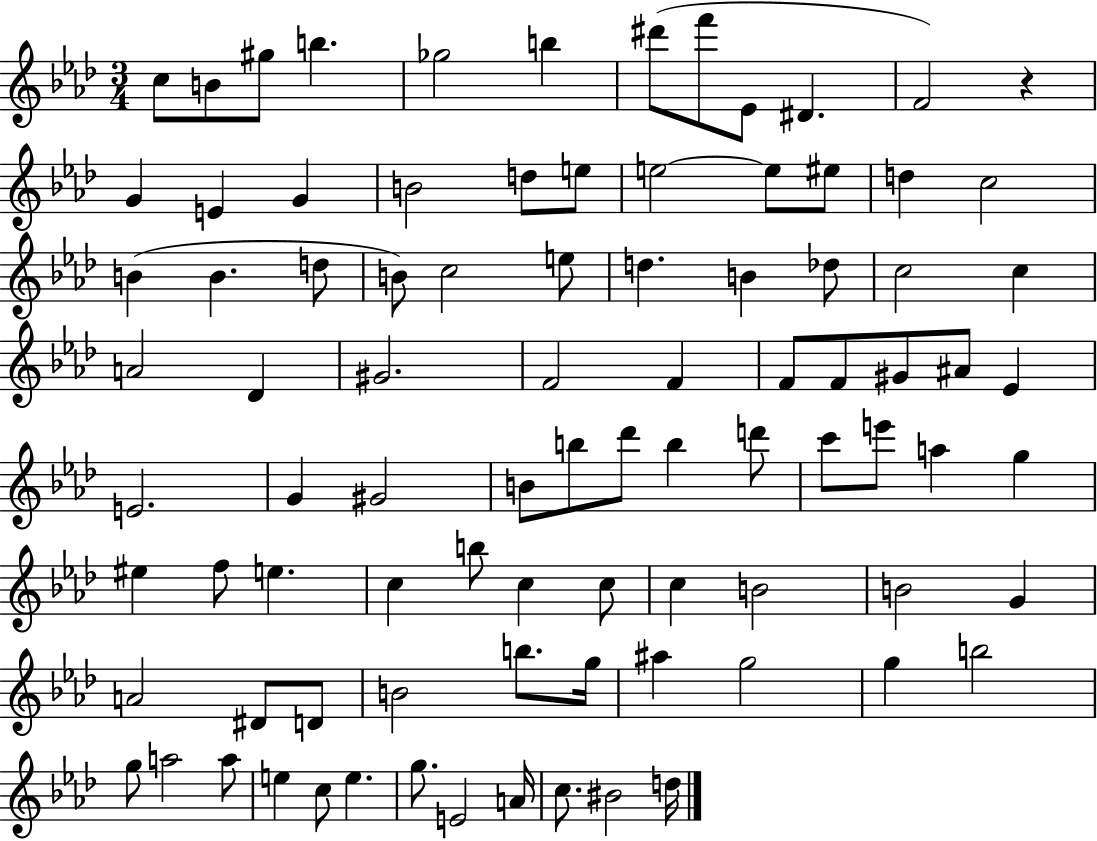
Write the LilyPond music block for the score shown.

{
  \clef treble
  \numericTimeSignature
  \time 3/4
  \key aes \major
  c''8 b'8 gis''8 b''4. | ges''2 b''4 | dis'''8( f'''8 ees'8 dis'4. | f'2) r4 | \break g'4 e'4 g'4 | b'2 d''8 e''8 | e''2~ e''8 eis''8 | d''4 c''2 | \break b'4( b'4. d''8 | b'8) c''2 e''8 | d''4. b'4 des''8 | c''2 c''4 | \break a'2 des'4 | gis'2. | f'2 f'4 | f'8 f'8 gis'8 ais'8 ees'4 | \break e'2. | g'4 gis'2 | b'8 b''8 des'''8 b''4 d'''8 | c'''8 e'''8 a''4 g''4 | \break eis''4 f''8 e''4. | c''4 b''8 c''4 c''8 | c''4 b'2 | b'2 g'4 | \break a'2 dis'8 d'8 | b'2 b''8. g''16 | ais''4 g''2 | g''4 b''2 | \break g''8 a''2 a''8 | e''4 c''8 e''4. | g''8. e'2 a'16 | c''8. bis'2 d''16 | \break \bar "|."
}